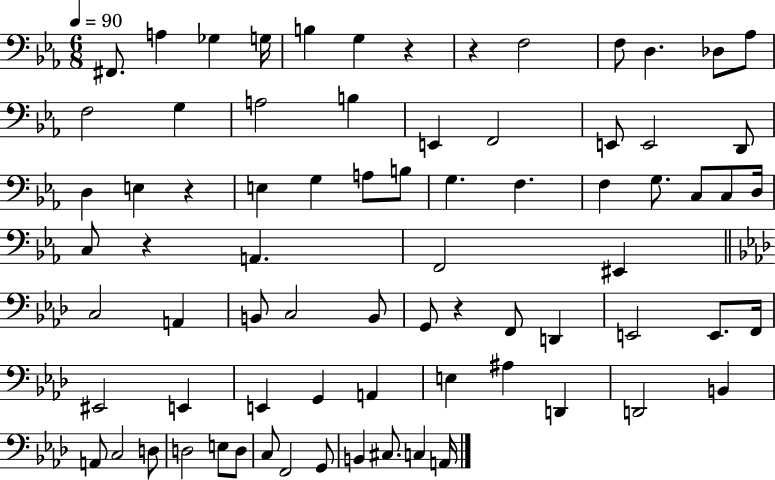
{
  \clef bass
  \numericTimeSignature
  \time 6/8
  \key ees \major
  \tempo 4 = 90
  fis,8. a4 ges4 g16 | b4 g4 r4 | r4 f2 | f8 d4. des8 aes8 | \break f2 g4 | a2 b4 | e,4 f,2 | e,8 e,2 d,8 | \break d4 e4 r4 | e4 g4 a8 b8 | g4. f4. | f4 g8. c8 c8 d16 | \break c8 r4 a,4. | f,2 eis,4 | \bar "||" \break \key f \minor c2 a,4 | b,8 c2 b,8 | g,8 r4 f,8 d,4 | e,2 e,8. f,16 | \break eis,2 e,4 | e,4 g,4 a,4 | e4 ais4 d,4 | d,2 b,4 | \break a,8 c2 d8 | d2 e8 d8 | c8 f,2 g,8 | b,4 cis8. c4 a,16 | \break \bar "|."
}